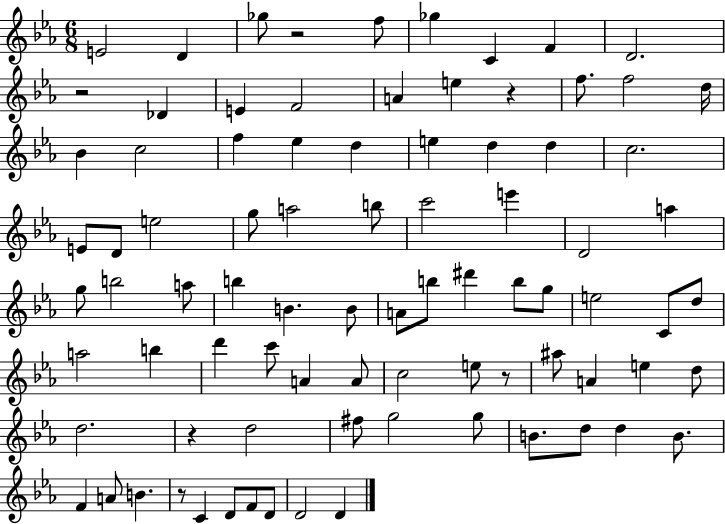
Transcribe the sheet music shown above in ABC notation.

X:1
T:
M:6/8
L:1/8
K:Eb
=E4 D2 | _g z4 f | _g2 C2 F2 | D6 |
z4 _D2 | =E2 F4 | =A2 =e2 z2 | f3/2 f4 d/2 |
B2 c4 | f2 e2 d2 | =e2 d2 d2 | c6 |
=E D =e4 | g =a4 =b | c'4 =e'2 | D4 =a2 |
g =b4 =a | =b2 =B3 =B | =A =b ^d'2 =b g | =e4 C d |
=a4 =b2 | d'2 c' =A2 =A | c4 =e z | ^a =A2 =e2 d |
d6 | z2 d4 | ^f g4 g | =B3/2 d d2 =B3/2 |
F2 =A =B3 | z C2 D F D | D4 D2 |]